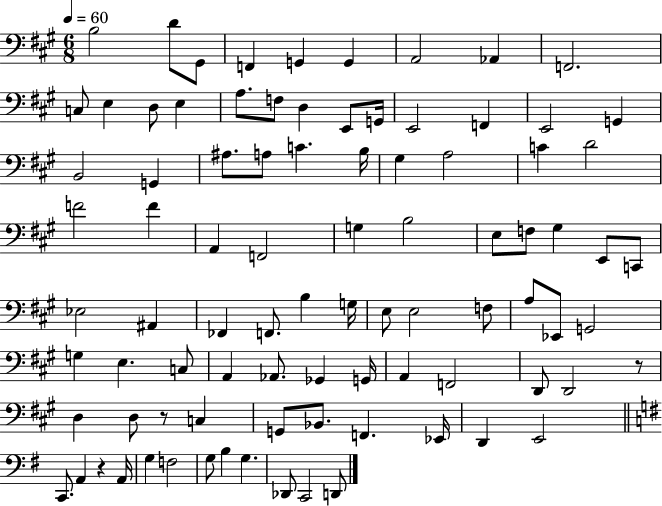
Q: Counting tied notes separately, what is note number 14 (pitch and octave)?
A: A3